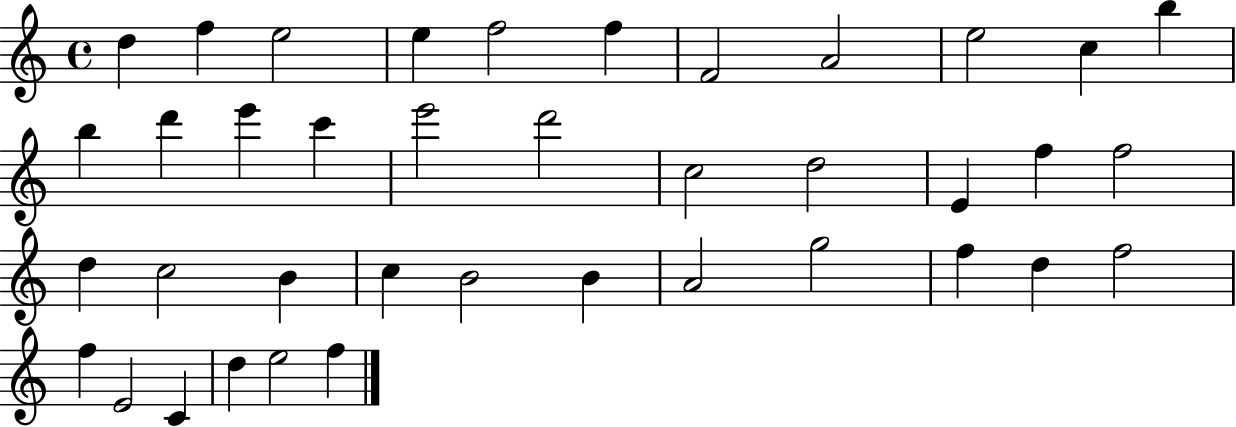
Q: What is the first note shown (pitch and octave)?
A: D5